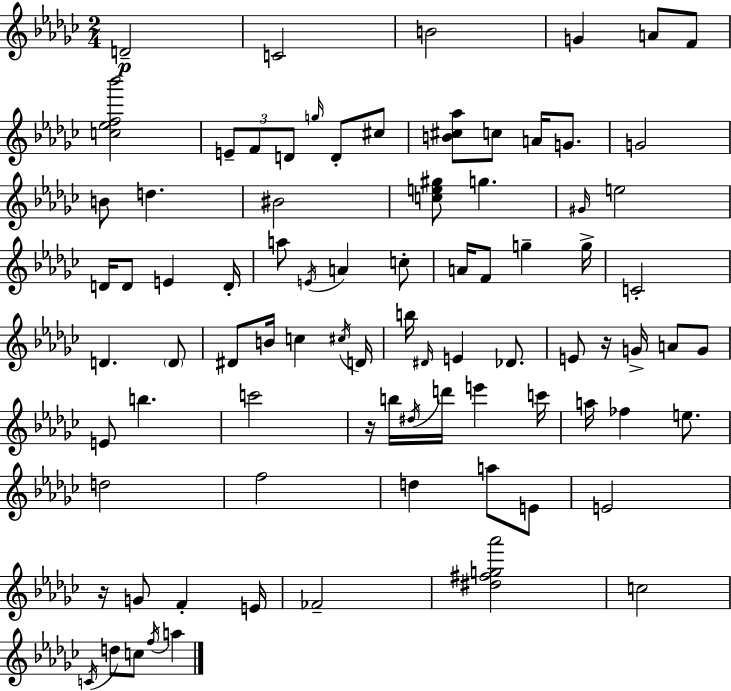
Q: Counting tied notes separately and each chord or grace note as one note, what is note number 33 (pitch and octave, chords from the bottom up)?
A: C5